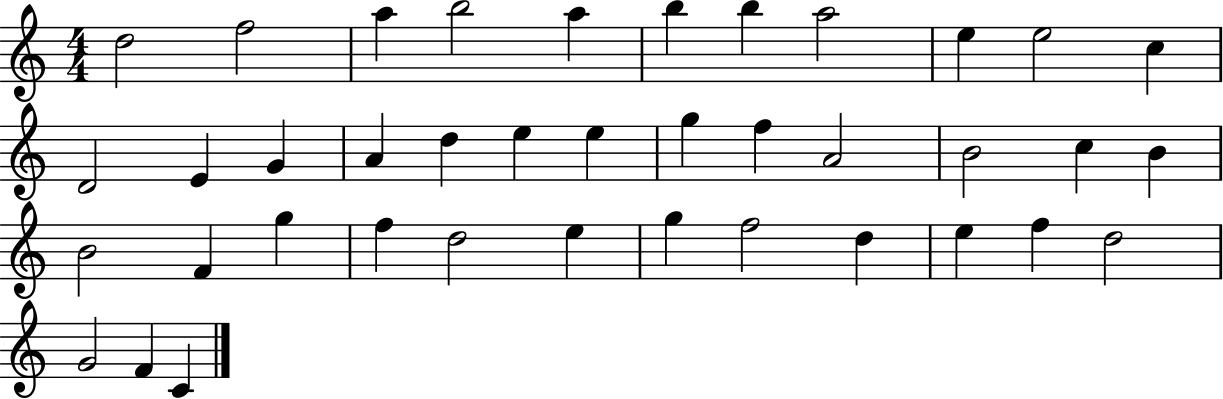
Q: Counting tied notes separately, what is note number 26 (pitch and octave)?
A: F4